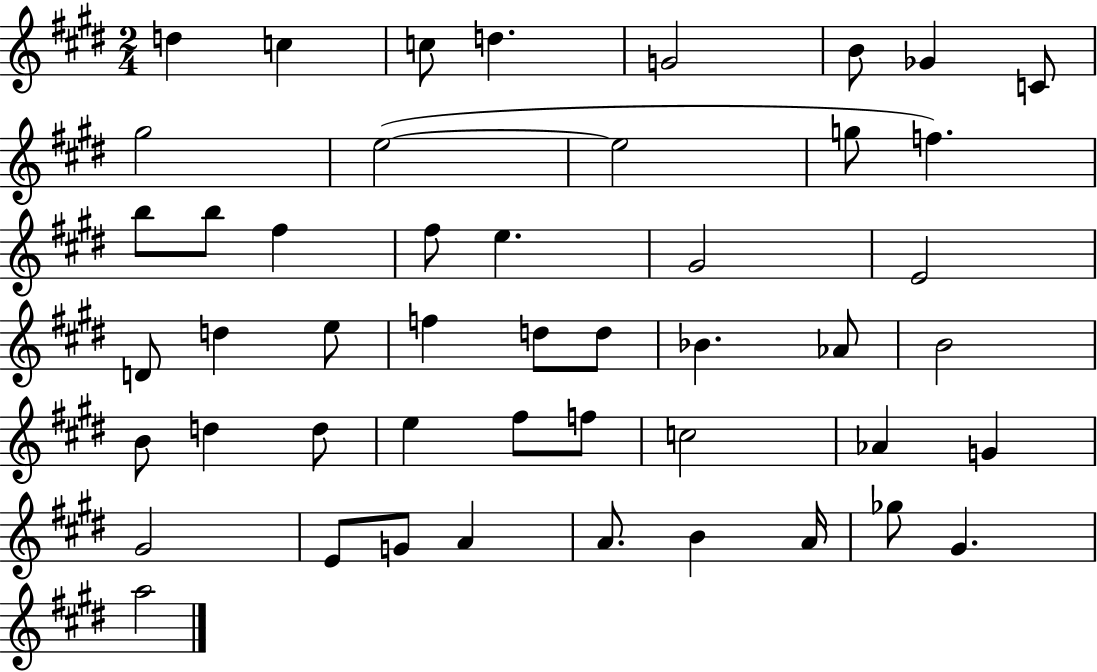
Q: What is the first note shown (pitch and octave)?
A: D5